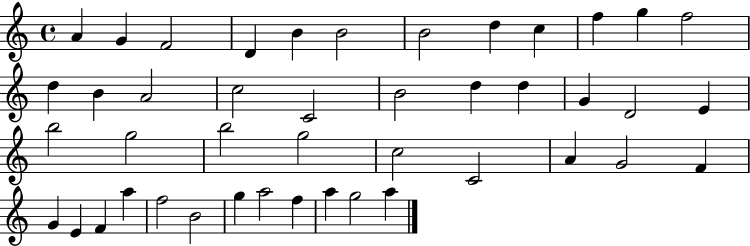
{
  \clef treble
  \time 4/4
  \defaultTimeSignature
  \key c \major
  a'4 g'4 f'2 | d'4 b'4 b'2 | b'2 d''4 c''4 | f''4 g''4 f''2 | \break d''4 b'4 a'2 | c''2 c'2 | b'2 d''4 d''4 | g'4 d'2 e'4 | \break b''2 g''2 | b''2 g''2 | c''2 c'2 | a'4 g'2 f'4 | \break g'4 e'4 f'4 a''4 | f''2 b'2 | g''4 a''2 f''4 | a''4 g''2 a''4 | \break \bar "|."
}